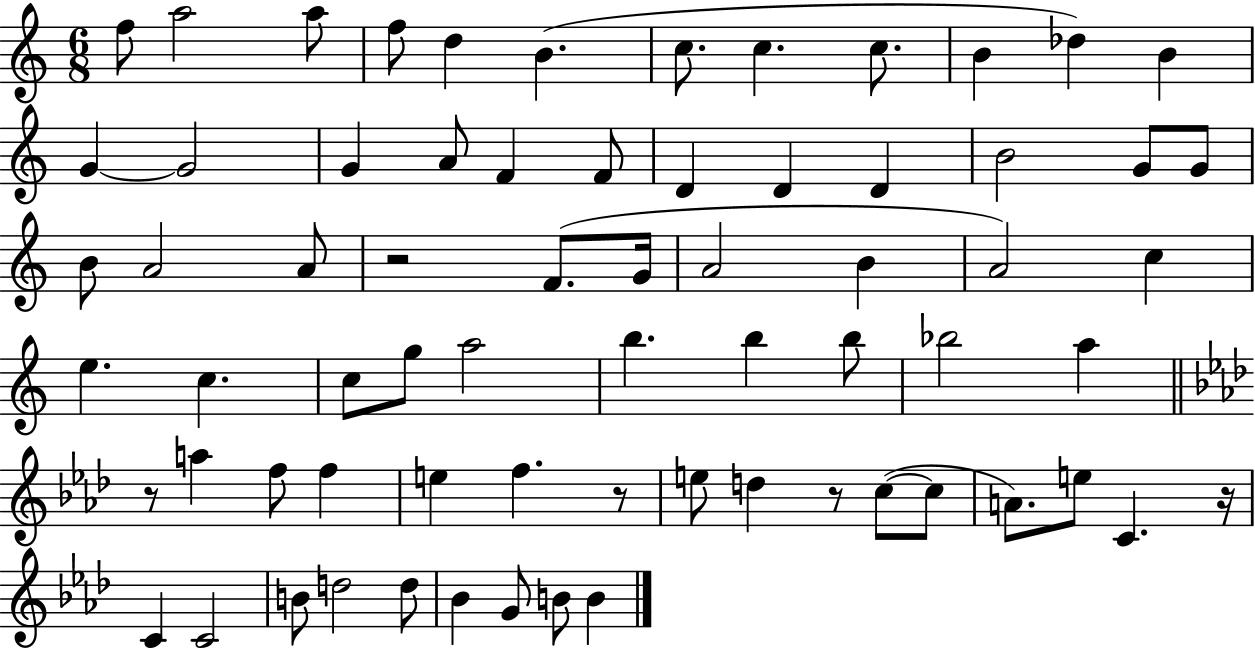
F5/e A5/h A5/e F5/e D5/q B4/q. C5/e. C5/q. C5/e. B4/q Db5/q B4/q G4/q G4/h G4/q A4/e F4/q F4/e D4/q D4/q D4/q B4/h G4/e G4/e B4/e A4/h A4/e R/h F4/e. G4/s A4/h B4/q A4/h C5/q E5/q. C5/q. C5/e G5/e A5/h B5/q. B5/q B5/e Bb5/h A5/q R/e A5/q F5/e F5/q E5/q F5/q. R/e E5/e D5/q R/e C5/e C5/e A4/e. E5/e C4/q. R/s C4/q C4/h B4/e D5/h D5/e Bb4/q G4/e B4/e B4/q